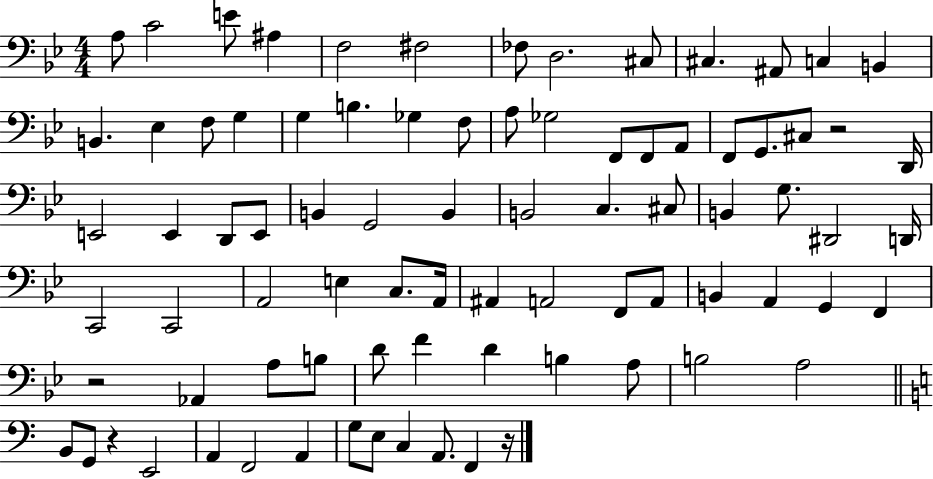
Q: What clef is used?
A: bass